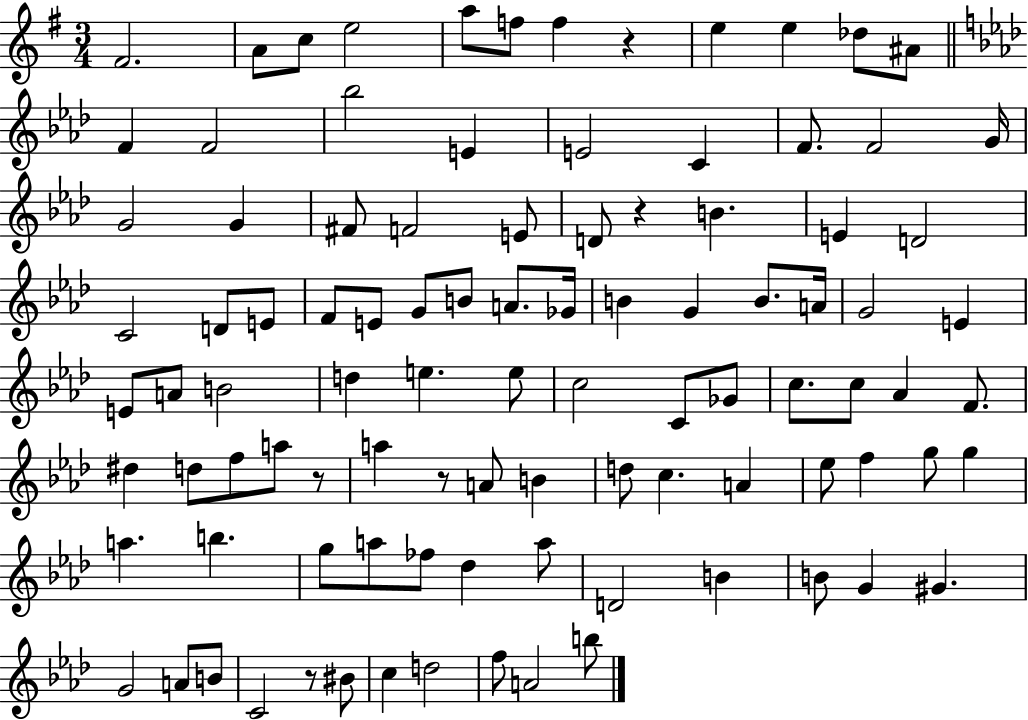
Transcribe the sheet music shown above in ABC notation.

X:1
T:
M:3/4
L:1/8
K:G
F6 | A c e4 | a =f =f2 z2 | e2 e2 _d ^A ||
K:Fm
F2 F4 | b4 =E2 | =E4 C2 | F3/2 F4 G/2 |
G4 G2 | ^F =F4 =E | =D z2 =B3 | =E2 =D4 |
C4 =D =E | F =E G =B =A3/2 _G/2 | =B2 G2 =B3/2 =A/2 | G4 =E2 |
=E =A =B4 | =d2 =e3 =e | c4 C _G | c3/2 c A2 F3/2 |
^d2 =d f =a z | =a2 z =A =B2 | =d c3 =A2 | e f2 g g2 |
=a3 =b3 | g =a _f d2 =a | =D4 =B2 | =B G2 ^G3 |
G4 =A =B | C4 z ^B | c2 =d4 | f =A4 =b |]